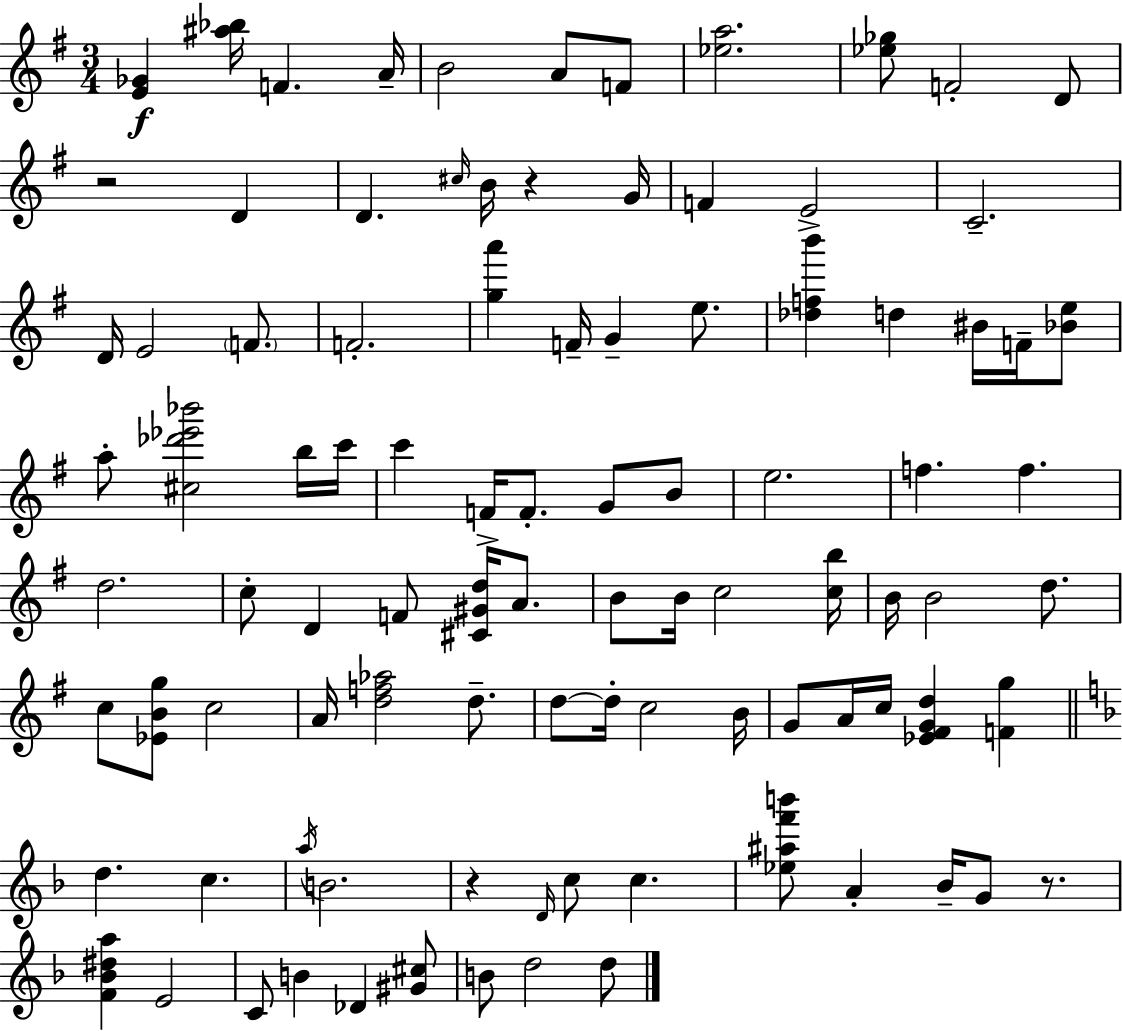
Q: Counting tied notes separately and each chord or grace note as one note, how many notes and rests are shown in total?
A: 96